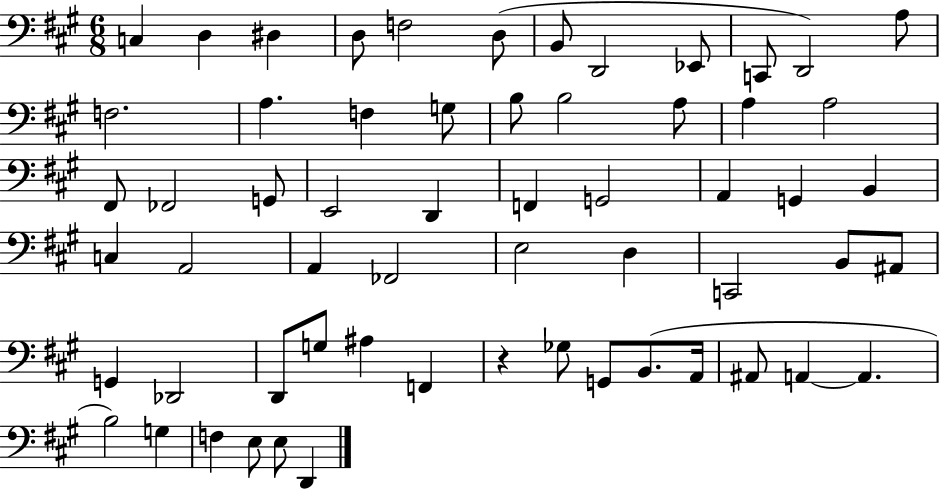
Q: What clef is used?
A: bass